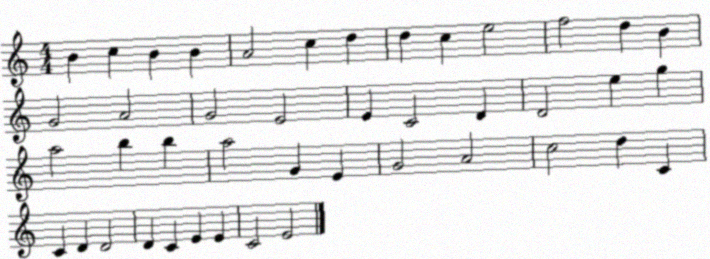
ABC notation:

X:1
T:
M:4/4
L:1/8
K:C
B2 c2 B2 B2 | A4 c2 d2 | d2 c2 e4 | f4 d2 B2 |
G4 A4 | G4 E4 | E2 C4 D2 | D4 e2 g2 |
a4 b2 b2 | a4 G2 E2 | G4 A4 | c4 d2 C2 |
C2 D2 D4 | D2 C2 E2 E2 | C4 E4 |]